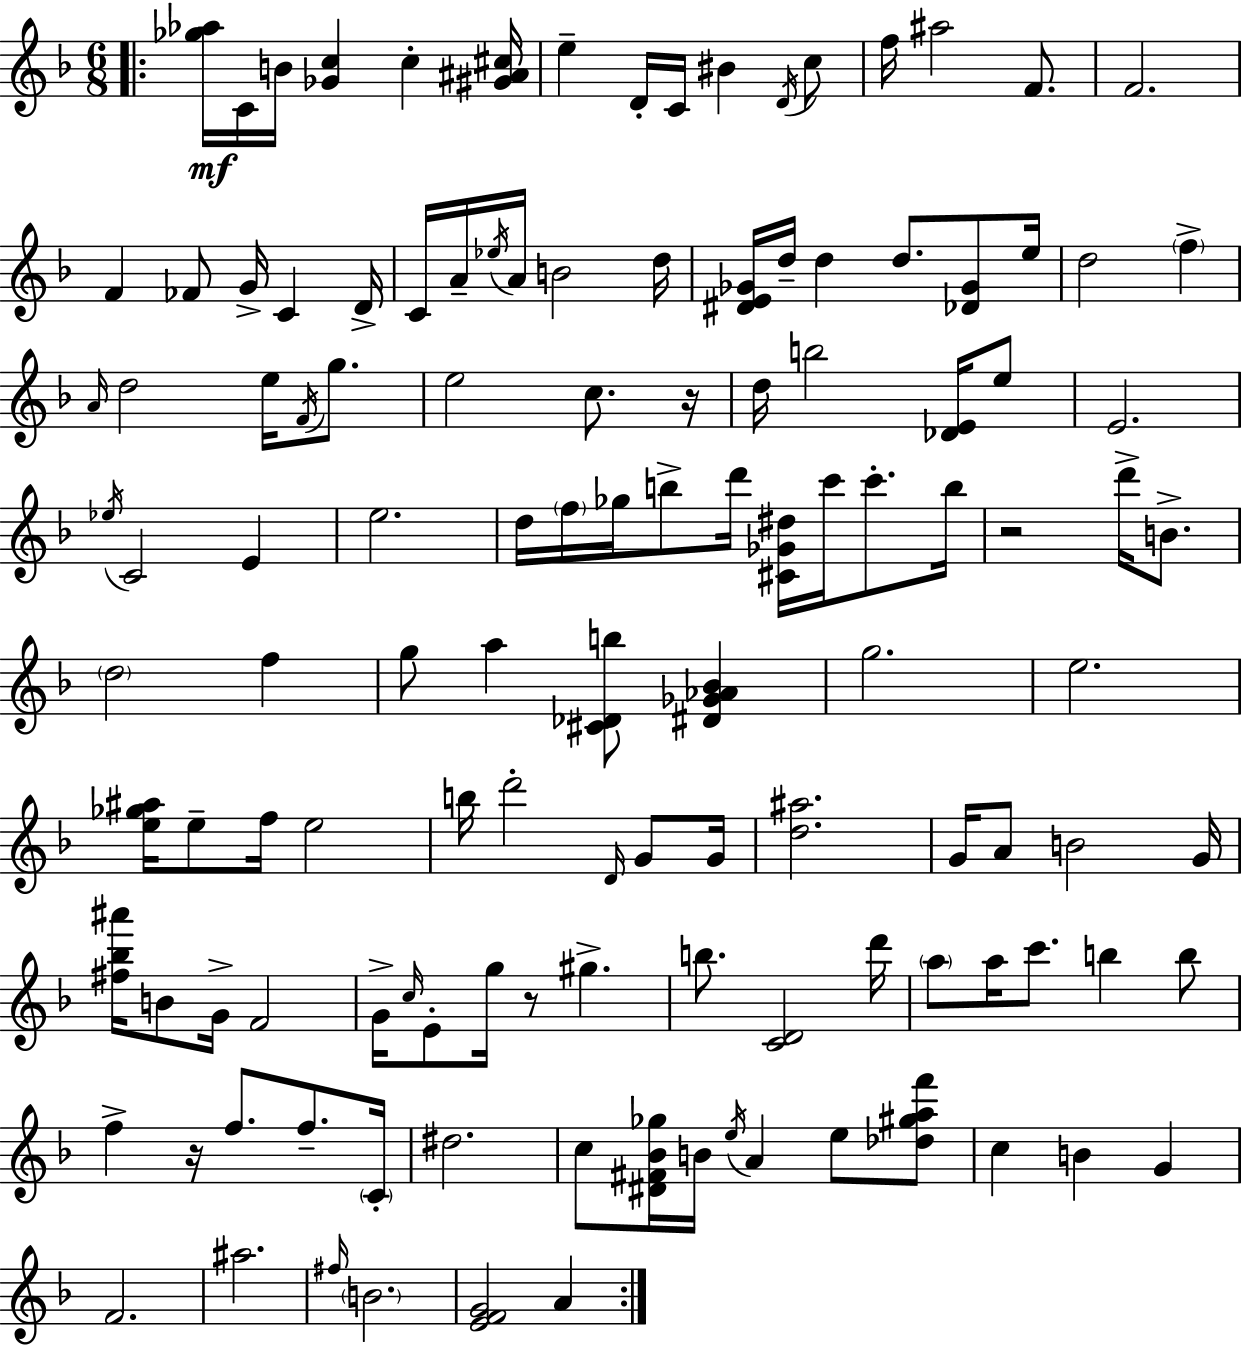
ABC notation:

X:1
T:
M:6/8
L:1/8
K:F
|: !mf![_g_a]/2 C/2 =B/2 [_Gc]2 .c2 [^G^A^c]/2 | !tenuto!e2 .D/2 C/2 ^B2 {/D/2} c | f/2 ^a4 F3/2 | F6 |
F2 _F !accent!G/2 C2 !accent!D/2 | C/2 !tenuto!A/2 {/_e/2} A/2 =B4 d/2 | [^DE_G]/2 !tenuto!=d/2 =d2 =d3/2 [_D_G] e/2 | d4 !accent!f2 |
{A/2} d4 e/2 {/F/2} g3/2 | e4 c3/2 z/2 | d/2 =b4 [_DE]/2 e | E6 |
{/_e/2} C4 =E2 | e6 | d/2 f/2 _g/2 !accent!=b d'/2 [^C_G^d]/2 =c'/2 .=c'3/2 =b/2 | z4 !accent!d'/2 !accent!=B3/2 |
d4 f2 | g a2 [^C_D=b] [^D_G_A_B]2 | g6 | e6 |
[e_g^a]/2 !tenuto!e f/2 e4 | =b/2 .d'4 {D/2} G G/2 | [d^a]6 | G/2 A =B4 G/2 |
[^fb^a']/2 =B !accent!G/2 =F4 | !accent!G/2 {c/2} .E g/2 z !accent!^g3 | =b3/2 [CD]4 d'/2 | a a/2 c'3/2 =b2 =b |
!accent!f2 z/2 f3/2 !tenuto!f3/2 .C/2 | ^d6 | c [^D^FB_g]/2 =B/2 {/e/2} A2 e [_d^ga=f'] | c2 =B2 G2 |
F6 | ^a6 | {^f/2} =B6 | [EFG]4 A2 :|